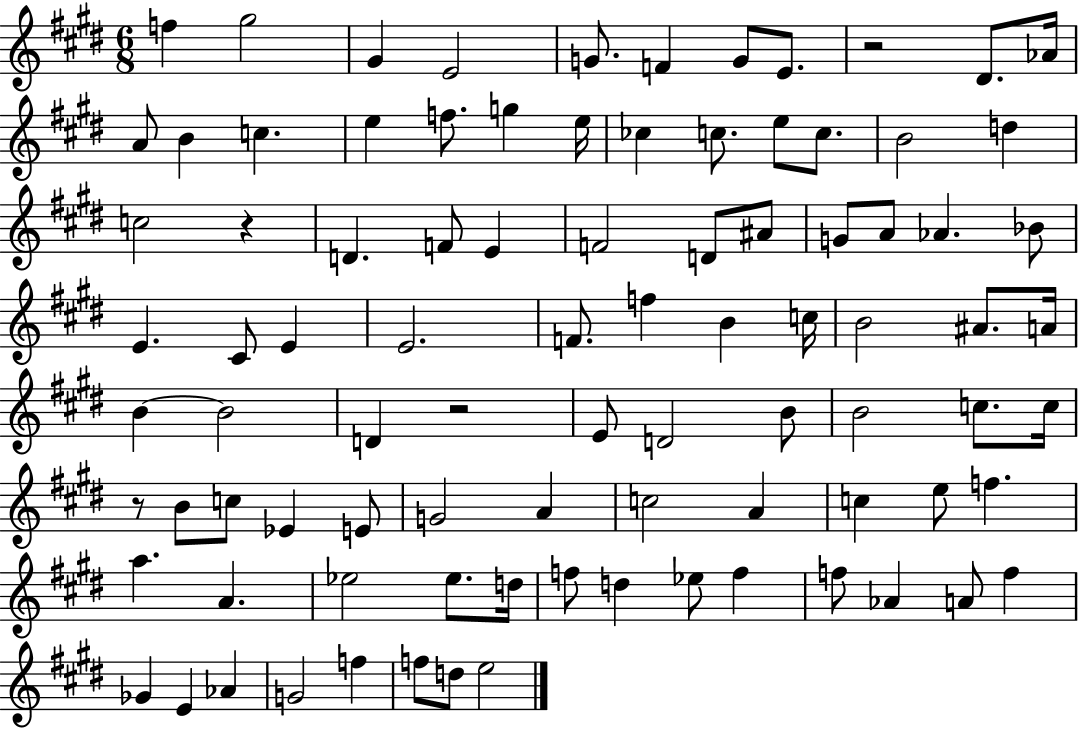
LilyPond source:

{
  \clef treble
  \numericTimeSignature
  \time 6/8
  \key e \major
  f''4 gis''2 | gis'4 e'2 | g'8. f'4 g'8 e'8. | r2 dis'8. aes'16 | \break a'8 b'4 c''4. | e''4 f''8. g''4 e''16 | ces''4 c''8. e''8 c''8. | b'2 d''4 | \break c''2 r4 | d'4. f'8 e'4 | f'2 d'8 ais'8 | g'8 a'8 aes'4. bes'8 | \break e'4. cis'8 e'4 | e'2. | f'8. f''4 b'4 c''16 | b'2 ais'8. a'16 | \break b'4~ b'2 | d'4 r2 | e'8 d'2 b'8 | b'2 c''8. c''16 | \break r8 b'8 c''8 ees'4 e'8 | g'2 a'4 | c''2 a'4 | c''4 e''8 f''4. | \break a''4. a'4. | ees''2 ees''8. d''16 | f''8 d''4 ees''8 f''4 | f''8 aes'4 a'8 f''4 | \break ges'4 e'4 aes'4 | g'2 f''4 | f''8 d''8 e''2 | \bar "|."
}